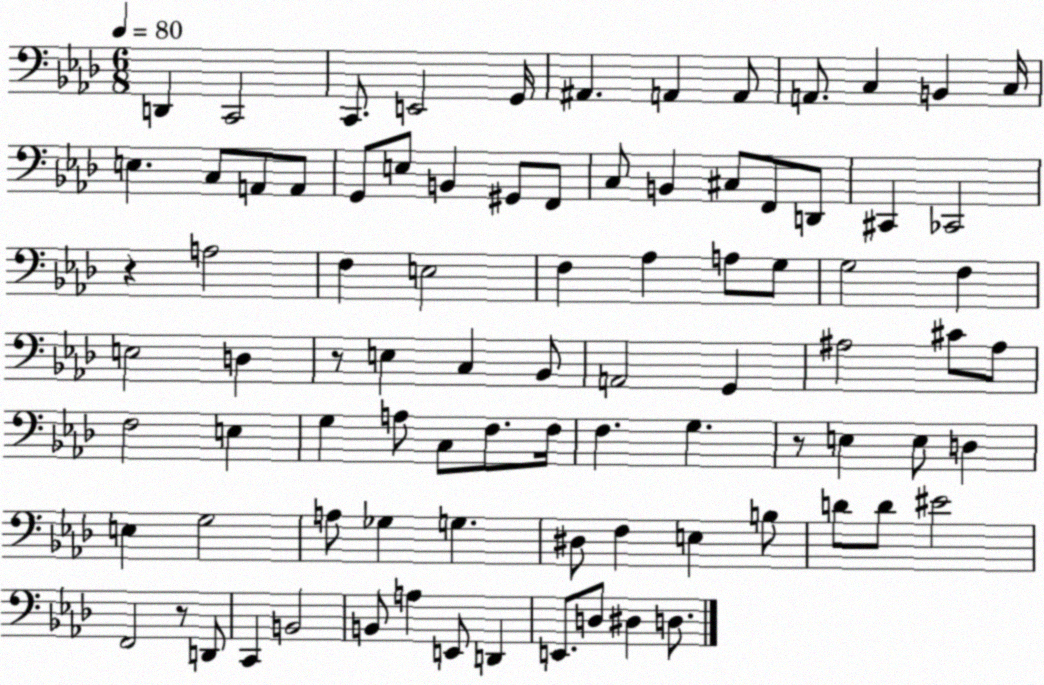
X:1
T:
M:6/8
L:1/8
Q:1/4=80
K:Ab clef=bass
=D,,2 C,,4 | C,,3/2 =E,,4 G,,/2 | ^A,,3 =A,,2 =A,, | =A,,3/2 C,2 =B,,2 C,/2 |
=E,3 C, =A,, =A,, | G,, =E, =B,,2 ^G,, F,, | C, =B,,2 ^C, F,, =D,, | ^C,,2 _C,,4 |
z2 =A,4 | F,2 =E,4 | F,2 A,2 =A, G, | G,4 F,2 |
=E,4 =D,2 | z =E,2 C,2 B,, | =A,,4 G,,2 | ^A,4 ^C ^A, |
F,4 =E,2 | G,2 =A, C, F,3/2 F,/2 | F,3 G,3 | z =E,2 =E, =D,2 |
=E,2 G,4 | =A, _G,2 =G,3 | ^D, F,2 =E,2 =B, | =D =D ^E4 |
F,,4 z =D,, | C,,2 =B,,4 | =B,, =A,2 =E,, =D,,2 | =E,,3/2 =D, ^D,2 =D,3/2 |]